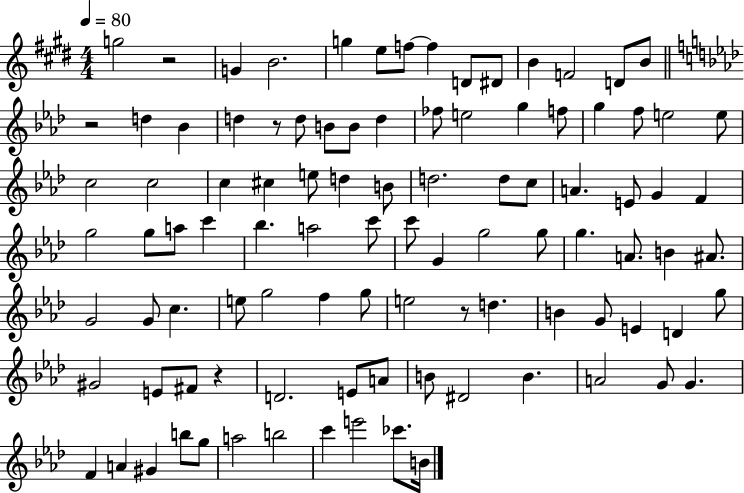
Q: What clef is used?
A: treble